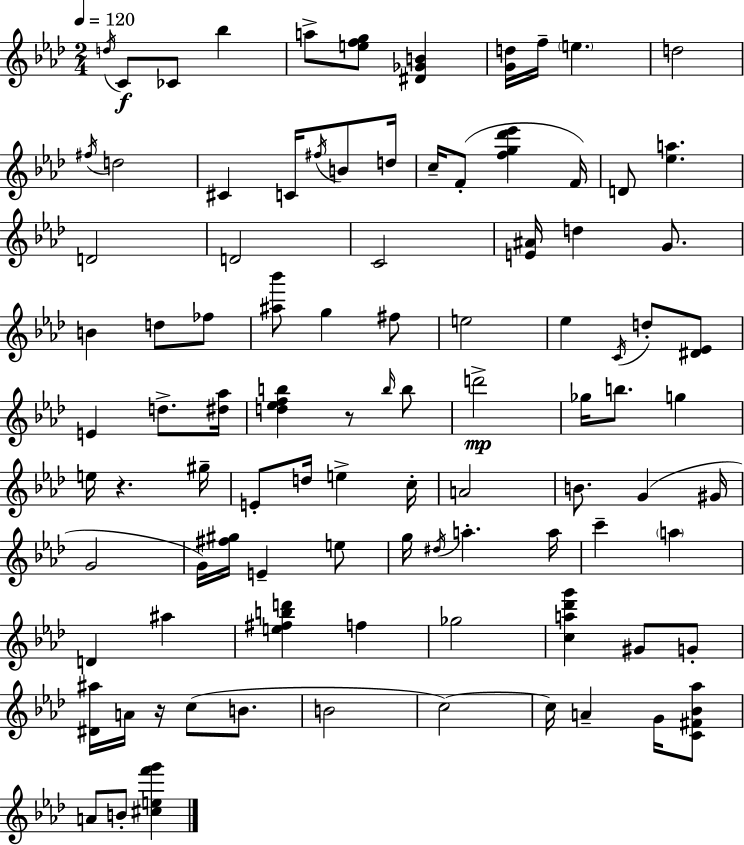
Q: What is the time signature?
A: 2/4